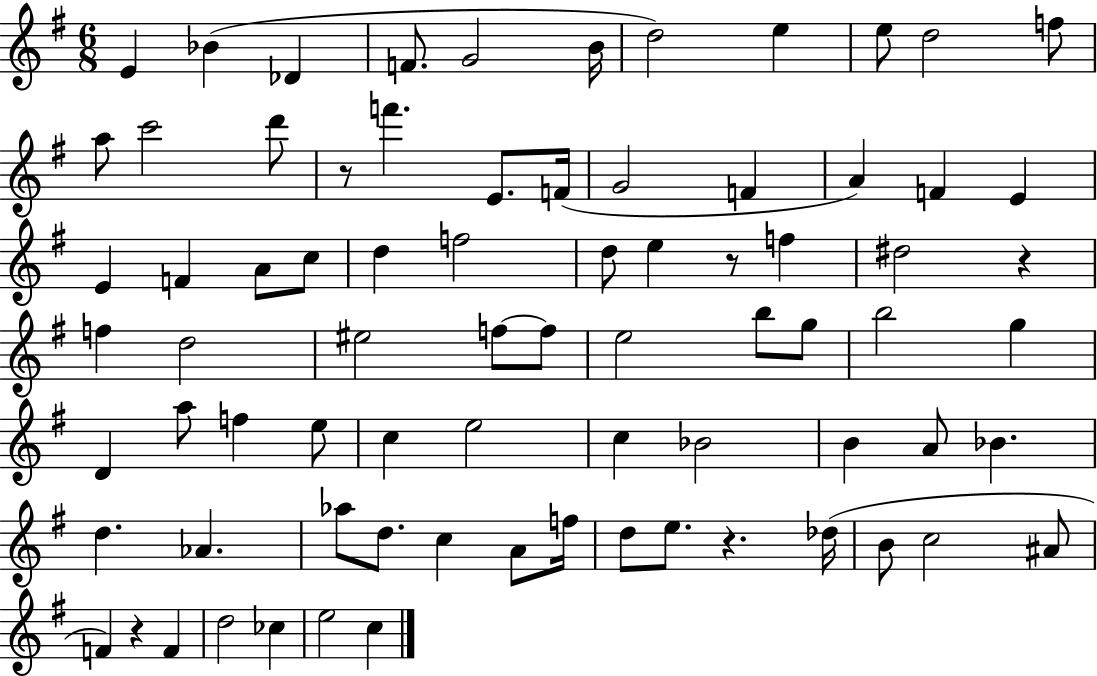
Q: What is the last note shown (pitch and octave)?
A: C5